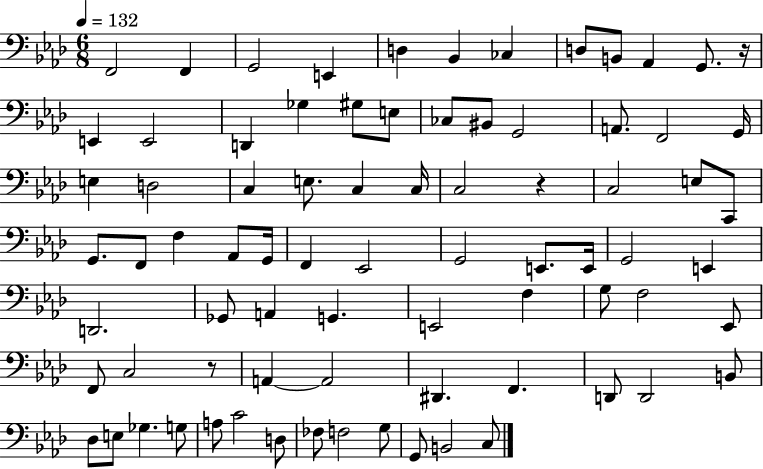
F2/h F2/q G2/h E2/q D3/q Bb2/q Cb3/q D3/e B2/e Ab2/q G2/e. R/s E2/q E2/h D2/q Gb3/q G#3/e E3/e Cb3/e B#2/e G2/h A2/e. F2/h G2/s E3/q D3/h C3/q E3/e. C3/q C3/s C3/h R/q C3/h E3/e C2/e G2/e. F2/e F3/q Ab2/e G2/s F2/q Eb2/h G2/h E2/e. E2/s G2/h E2/q D2/h. Gb2/e A2/q G2/q. E2/h F3/q G3/e F3/h Eb2/e F2/e C3/h R/e A2/q A2/h D#2/q. F2/q. D2/e D2/h B2/e Db3/e E3/e Gb3/q. G3/e A3/e C4/h D3/e Fb3/e F3/h G3/e G2/e B2/h C3/e